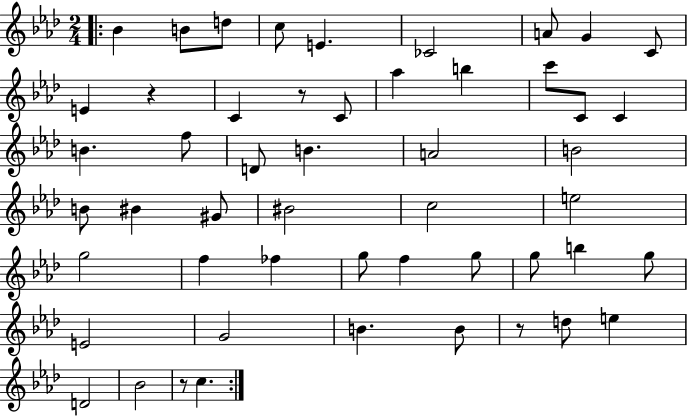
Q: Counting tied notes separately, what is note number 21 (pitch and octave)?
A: B4